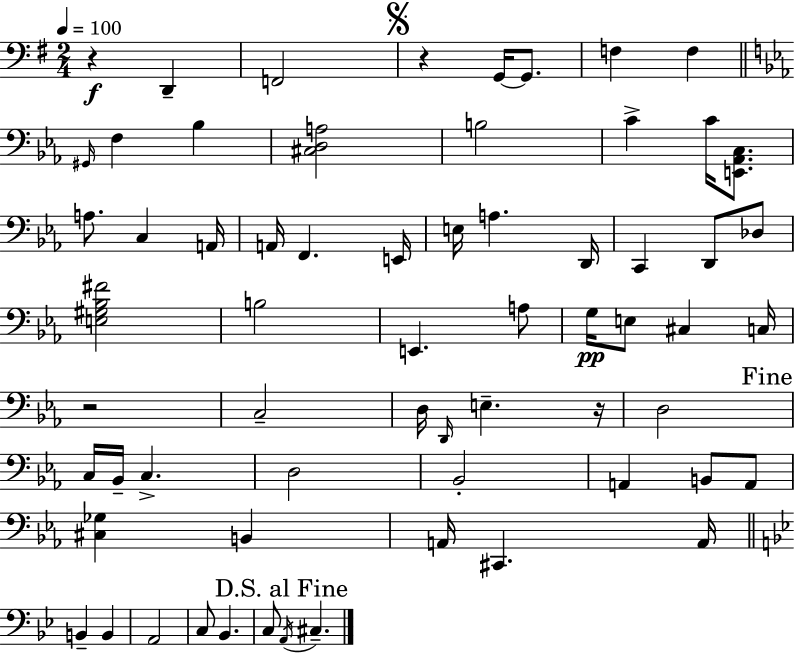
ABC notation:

X:1
T:
M:2/4
L:1/8
Q:1/4=100
K:Em clef=bass
!f!z2 !tenuto!D,,2 | =F,,4 !segno!| z2 G,,/2- G,,3/2 | =F,2 =F,2 ||
K:Cm clef=bass
{^G,,/2} F,2 B,2 | [^C,D,=A,]4 | =B,4 | !accent!C2 C/2 [=E,,A,,C,]3/2 |
=A,3/2 C,2 =A,,/2 | =A,,/2 F,,3 =E,,/2 | =E,/2 =A,3 D,,/2 | C,,2 D,, _D, |
[=E,^G,B,^F]4 | =B,4 | =E,,3 =A, | !pp!G,/2 =E, ^C,2 =C,/2 |
z4 | !tenuto!C,4 | D,/2 {D,,/2} !tenuto!=E,3 z/2 | D,4 "^Fine"|
C,/2 !tenuto!B,,/2 !accent!C,3 | D,4 | .B,,4 | =A,,2 =B,, =A,, |
[^C,_G,]2 =B,,2 | =A,,/2 ^C,,3 =A,,/2 ||
K:Bb clef=bass
!tenuto!=B,,2 =B,,2 | A,,4 | C, B,,3 | C, {/A,,/2} !tenuto!^C,3 "^D.S. al Fine"|]